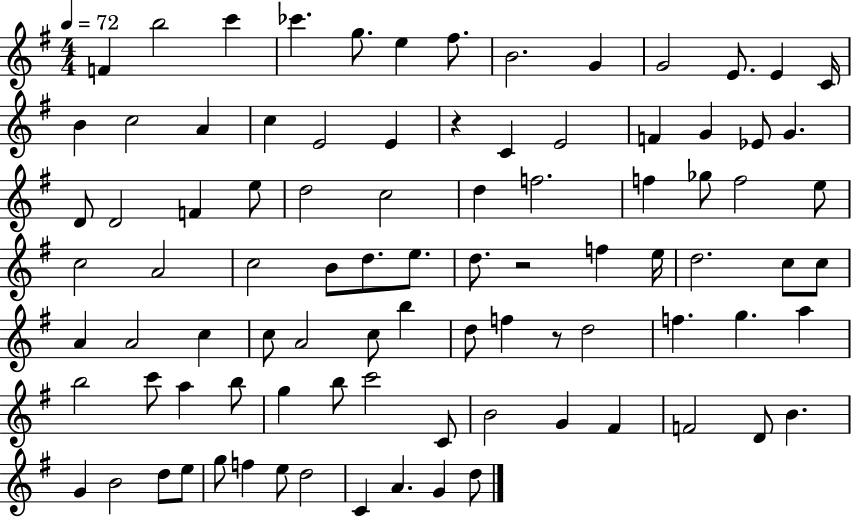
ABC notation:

X:1
T:
M:4/4
L:1/8
Q:1/4=72
K:G
=F2 b4 c'2 | _c'3 g3/2 e2 f3/2 | B6 G2 | G4 E3/2 E2 C/2 |
B2 c4 A2 | c2 E4 E2 | z2 C2 E4 | =F2 G2 _E G3 |
D D4 =F2 e | d4 c4 | d2 =f6 | =f2 _g =f4 e |
c4 A4 | c4 B d3/2 e3/2 | d3/2 z4 =f2 e/2 | d6 c c |
A2 A4 c2 | c A4 c b2 | d =f2 z d4 | =f3 g3 a2 |
b4 c' a2 b | g2 b c'4 C | B4 G2 F2 | =F4 D B3 |
G2 B4 d e | g =f2 e d4 | C2 A3 G2 d |]